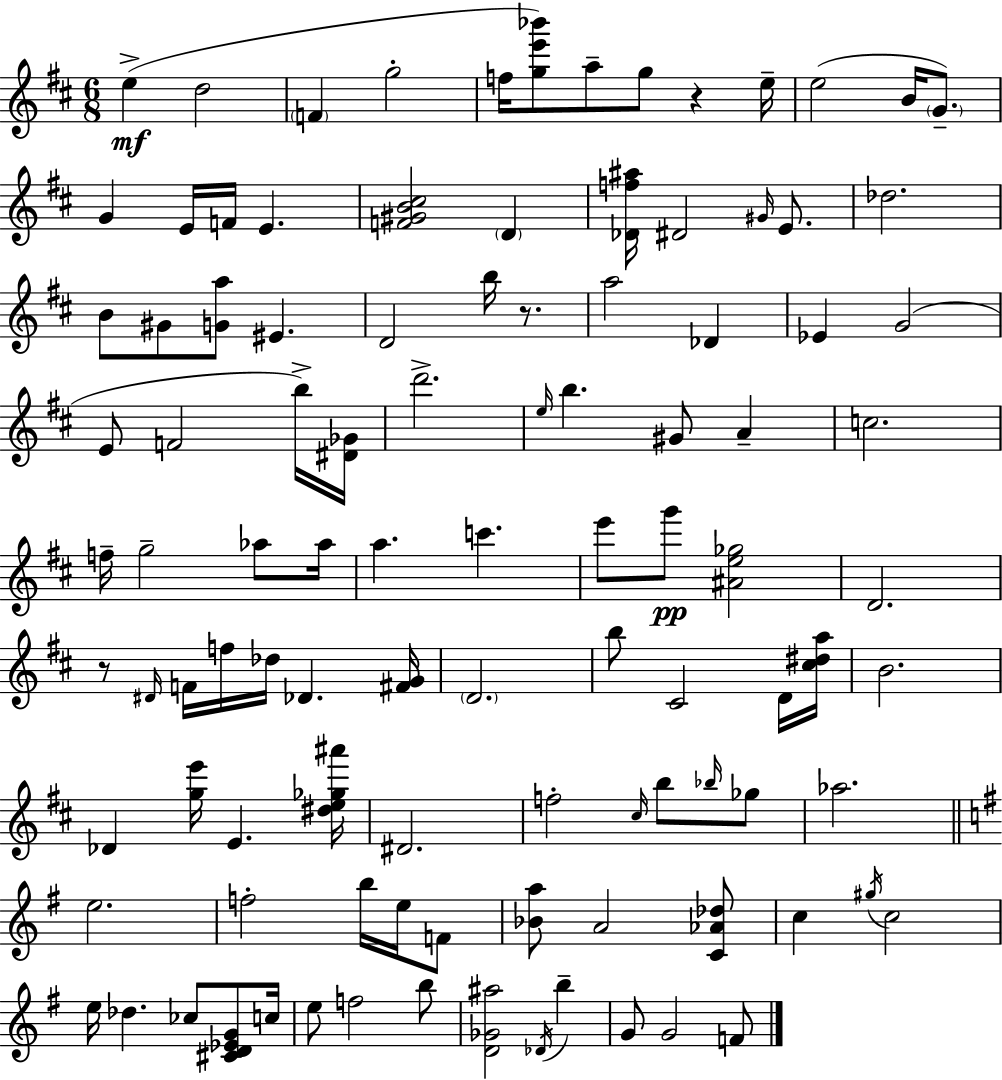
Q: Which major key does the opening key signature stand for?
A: D major